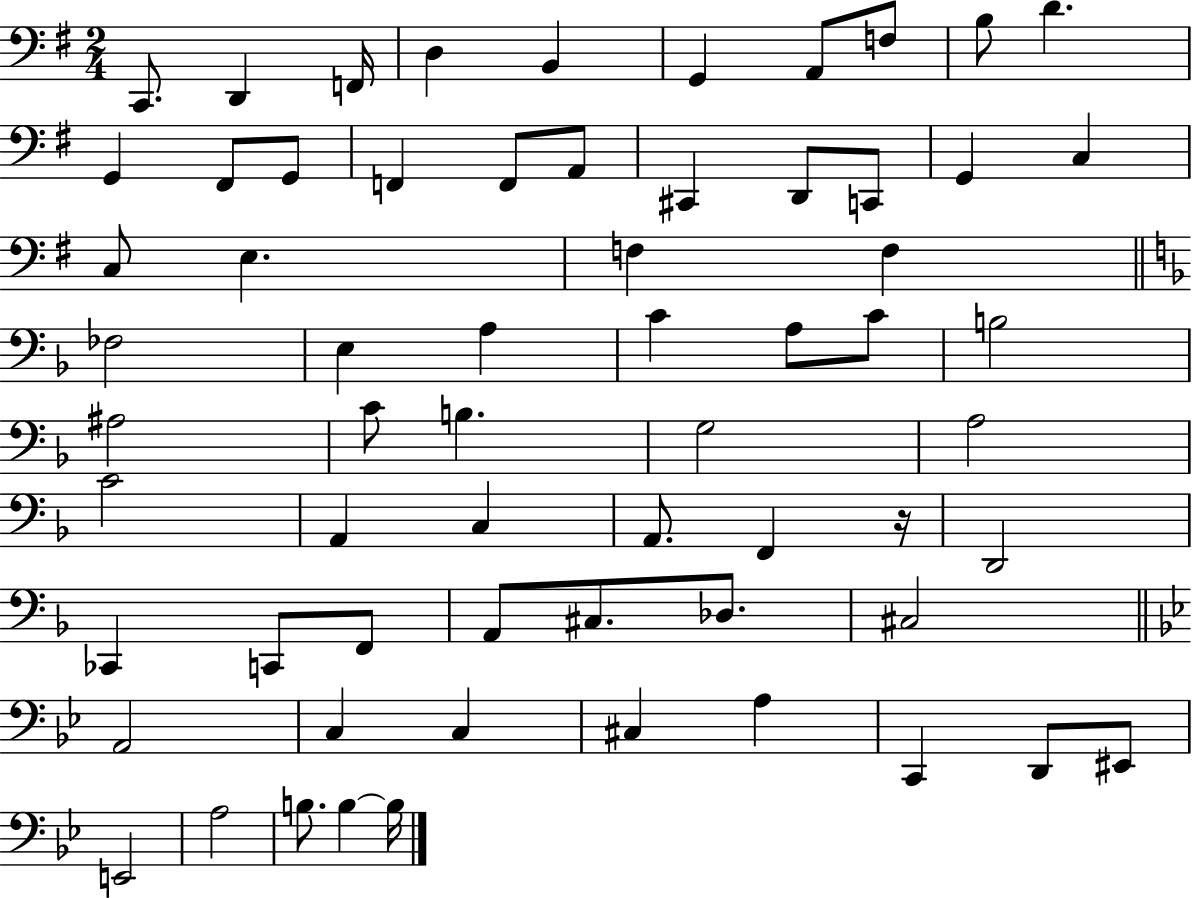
{
  \clef bass
  \numericTimeSignature
  \time 2/4
  \key g \major
  c,8. d,4 f,16 | d4 b,4 | g,4 a,8 f8 | b8 d'4. | \break g,4 fis,8 g,8 | f,4 f,8 a,8 | cis,4 d,8 c,8 | g,4 c4 | \break c8 e4. | f4 f4 | \bar "||" \break \key f \major fes2 | e4 a4 | c'4 a8 c'8 | b2 | \break ais2 | c'8 b4. | g2 | a2 | \break c'2 | a,4 c4 | a,8. f,4 r16 | d,2 | \break ces,4 c,8 f,8 | a,8 cis8. des8. | cis2 | \bar "||" \break \key bes \major a,2 | c4 c4 | cis4 a4 | c,4 d,8 eis,8 | \break e,2 | a2 | b8. b4~ b16 | \bar "|."
}